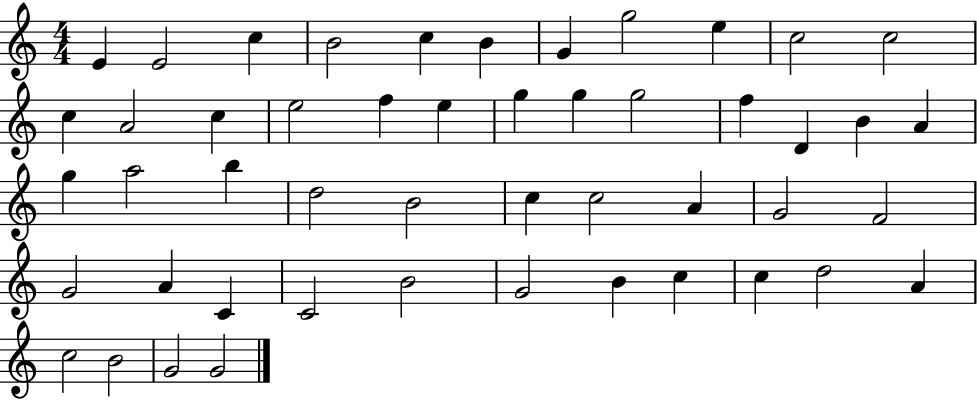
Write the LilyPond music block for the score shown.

{
  \clef treble
  \numericTimeSignature
  \time 4/4
  \key c \major
  e'4 e'2 c''4 | b'2 c''4 b'4 | g'4 g''2 e''4 | c''2 c''2 | \break c''4 a'2 c''4 | e''2 f''4 e''4 | g''4 g''4 g''2 | f''4 d'4 b'4 a'4 | \break g''4 a''2 b''4 | d''2 b'2 | c''4 c''2 a'4 | g'2 f'2 | \break g'2 a'4 c'4 | c'2 b'2 | g'2 b'4 c''4 | c''4 d''2 a'4 | \break c''2 b'2 | g'2 g'2 | \bar "|."
}